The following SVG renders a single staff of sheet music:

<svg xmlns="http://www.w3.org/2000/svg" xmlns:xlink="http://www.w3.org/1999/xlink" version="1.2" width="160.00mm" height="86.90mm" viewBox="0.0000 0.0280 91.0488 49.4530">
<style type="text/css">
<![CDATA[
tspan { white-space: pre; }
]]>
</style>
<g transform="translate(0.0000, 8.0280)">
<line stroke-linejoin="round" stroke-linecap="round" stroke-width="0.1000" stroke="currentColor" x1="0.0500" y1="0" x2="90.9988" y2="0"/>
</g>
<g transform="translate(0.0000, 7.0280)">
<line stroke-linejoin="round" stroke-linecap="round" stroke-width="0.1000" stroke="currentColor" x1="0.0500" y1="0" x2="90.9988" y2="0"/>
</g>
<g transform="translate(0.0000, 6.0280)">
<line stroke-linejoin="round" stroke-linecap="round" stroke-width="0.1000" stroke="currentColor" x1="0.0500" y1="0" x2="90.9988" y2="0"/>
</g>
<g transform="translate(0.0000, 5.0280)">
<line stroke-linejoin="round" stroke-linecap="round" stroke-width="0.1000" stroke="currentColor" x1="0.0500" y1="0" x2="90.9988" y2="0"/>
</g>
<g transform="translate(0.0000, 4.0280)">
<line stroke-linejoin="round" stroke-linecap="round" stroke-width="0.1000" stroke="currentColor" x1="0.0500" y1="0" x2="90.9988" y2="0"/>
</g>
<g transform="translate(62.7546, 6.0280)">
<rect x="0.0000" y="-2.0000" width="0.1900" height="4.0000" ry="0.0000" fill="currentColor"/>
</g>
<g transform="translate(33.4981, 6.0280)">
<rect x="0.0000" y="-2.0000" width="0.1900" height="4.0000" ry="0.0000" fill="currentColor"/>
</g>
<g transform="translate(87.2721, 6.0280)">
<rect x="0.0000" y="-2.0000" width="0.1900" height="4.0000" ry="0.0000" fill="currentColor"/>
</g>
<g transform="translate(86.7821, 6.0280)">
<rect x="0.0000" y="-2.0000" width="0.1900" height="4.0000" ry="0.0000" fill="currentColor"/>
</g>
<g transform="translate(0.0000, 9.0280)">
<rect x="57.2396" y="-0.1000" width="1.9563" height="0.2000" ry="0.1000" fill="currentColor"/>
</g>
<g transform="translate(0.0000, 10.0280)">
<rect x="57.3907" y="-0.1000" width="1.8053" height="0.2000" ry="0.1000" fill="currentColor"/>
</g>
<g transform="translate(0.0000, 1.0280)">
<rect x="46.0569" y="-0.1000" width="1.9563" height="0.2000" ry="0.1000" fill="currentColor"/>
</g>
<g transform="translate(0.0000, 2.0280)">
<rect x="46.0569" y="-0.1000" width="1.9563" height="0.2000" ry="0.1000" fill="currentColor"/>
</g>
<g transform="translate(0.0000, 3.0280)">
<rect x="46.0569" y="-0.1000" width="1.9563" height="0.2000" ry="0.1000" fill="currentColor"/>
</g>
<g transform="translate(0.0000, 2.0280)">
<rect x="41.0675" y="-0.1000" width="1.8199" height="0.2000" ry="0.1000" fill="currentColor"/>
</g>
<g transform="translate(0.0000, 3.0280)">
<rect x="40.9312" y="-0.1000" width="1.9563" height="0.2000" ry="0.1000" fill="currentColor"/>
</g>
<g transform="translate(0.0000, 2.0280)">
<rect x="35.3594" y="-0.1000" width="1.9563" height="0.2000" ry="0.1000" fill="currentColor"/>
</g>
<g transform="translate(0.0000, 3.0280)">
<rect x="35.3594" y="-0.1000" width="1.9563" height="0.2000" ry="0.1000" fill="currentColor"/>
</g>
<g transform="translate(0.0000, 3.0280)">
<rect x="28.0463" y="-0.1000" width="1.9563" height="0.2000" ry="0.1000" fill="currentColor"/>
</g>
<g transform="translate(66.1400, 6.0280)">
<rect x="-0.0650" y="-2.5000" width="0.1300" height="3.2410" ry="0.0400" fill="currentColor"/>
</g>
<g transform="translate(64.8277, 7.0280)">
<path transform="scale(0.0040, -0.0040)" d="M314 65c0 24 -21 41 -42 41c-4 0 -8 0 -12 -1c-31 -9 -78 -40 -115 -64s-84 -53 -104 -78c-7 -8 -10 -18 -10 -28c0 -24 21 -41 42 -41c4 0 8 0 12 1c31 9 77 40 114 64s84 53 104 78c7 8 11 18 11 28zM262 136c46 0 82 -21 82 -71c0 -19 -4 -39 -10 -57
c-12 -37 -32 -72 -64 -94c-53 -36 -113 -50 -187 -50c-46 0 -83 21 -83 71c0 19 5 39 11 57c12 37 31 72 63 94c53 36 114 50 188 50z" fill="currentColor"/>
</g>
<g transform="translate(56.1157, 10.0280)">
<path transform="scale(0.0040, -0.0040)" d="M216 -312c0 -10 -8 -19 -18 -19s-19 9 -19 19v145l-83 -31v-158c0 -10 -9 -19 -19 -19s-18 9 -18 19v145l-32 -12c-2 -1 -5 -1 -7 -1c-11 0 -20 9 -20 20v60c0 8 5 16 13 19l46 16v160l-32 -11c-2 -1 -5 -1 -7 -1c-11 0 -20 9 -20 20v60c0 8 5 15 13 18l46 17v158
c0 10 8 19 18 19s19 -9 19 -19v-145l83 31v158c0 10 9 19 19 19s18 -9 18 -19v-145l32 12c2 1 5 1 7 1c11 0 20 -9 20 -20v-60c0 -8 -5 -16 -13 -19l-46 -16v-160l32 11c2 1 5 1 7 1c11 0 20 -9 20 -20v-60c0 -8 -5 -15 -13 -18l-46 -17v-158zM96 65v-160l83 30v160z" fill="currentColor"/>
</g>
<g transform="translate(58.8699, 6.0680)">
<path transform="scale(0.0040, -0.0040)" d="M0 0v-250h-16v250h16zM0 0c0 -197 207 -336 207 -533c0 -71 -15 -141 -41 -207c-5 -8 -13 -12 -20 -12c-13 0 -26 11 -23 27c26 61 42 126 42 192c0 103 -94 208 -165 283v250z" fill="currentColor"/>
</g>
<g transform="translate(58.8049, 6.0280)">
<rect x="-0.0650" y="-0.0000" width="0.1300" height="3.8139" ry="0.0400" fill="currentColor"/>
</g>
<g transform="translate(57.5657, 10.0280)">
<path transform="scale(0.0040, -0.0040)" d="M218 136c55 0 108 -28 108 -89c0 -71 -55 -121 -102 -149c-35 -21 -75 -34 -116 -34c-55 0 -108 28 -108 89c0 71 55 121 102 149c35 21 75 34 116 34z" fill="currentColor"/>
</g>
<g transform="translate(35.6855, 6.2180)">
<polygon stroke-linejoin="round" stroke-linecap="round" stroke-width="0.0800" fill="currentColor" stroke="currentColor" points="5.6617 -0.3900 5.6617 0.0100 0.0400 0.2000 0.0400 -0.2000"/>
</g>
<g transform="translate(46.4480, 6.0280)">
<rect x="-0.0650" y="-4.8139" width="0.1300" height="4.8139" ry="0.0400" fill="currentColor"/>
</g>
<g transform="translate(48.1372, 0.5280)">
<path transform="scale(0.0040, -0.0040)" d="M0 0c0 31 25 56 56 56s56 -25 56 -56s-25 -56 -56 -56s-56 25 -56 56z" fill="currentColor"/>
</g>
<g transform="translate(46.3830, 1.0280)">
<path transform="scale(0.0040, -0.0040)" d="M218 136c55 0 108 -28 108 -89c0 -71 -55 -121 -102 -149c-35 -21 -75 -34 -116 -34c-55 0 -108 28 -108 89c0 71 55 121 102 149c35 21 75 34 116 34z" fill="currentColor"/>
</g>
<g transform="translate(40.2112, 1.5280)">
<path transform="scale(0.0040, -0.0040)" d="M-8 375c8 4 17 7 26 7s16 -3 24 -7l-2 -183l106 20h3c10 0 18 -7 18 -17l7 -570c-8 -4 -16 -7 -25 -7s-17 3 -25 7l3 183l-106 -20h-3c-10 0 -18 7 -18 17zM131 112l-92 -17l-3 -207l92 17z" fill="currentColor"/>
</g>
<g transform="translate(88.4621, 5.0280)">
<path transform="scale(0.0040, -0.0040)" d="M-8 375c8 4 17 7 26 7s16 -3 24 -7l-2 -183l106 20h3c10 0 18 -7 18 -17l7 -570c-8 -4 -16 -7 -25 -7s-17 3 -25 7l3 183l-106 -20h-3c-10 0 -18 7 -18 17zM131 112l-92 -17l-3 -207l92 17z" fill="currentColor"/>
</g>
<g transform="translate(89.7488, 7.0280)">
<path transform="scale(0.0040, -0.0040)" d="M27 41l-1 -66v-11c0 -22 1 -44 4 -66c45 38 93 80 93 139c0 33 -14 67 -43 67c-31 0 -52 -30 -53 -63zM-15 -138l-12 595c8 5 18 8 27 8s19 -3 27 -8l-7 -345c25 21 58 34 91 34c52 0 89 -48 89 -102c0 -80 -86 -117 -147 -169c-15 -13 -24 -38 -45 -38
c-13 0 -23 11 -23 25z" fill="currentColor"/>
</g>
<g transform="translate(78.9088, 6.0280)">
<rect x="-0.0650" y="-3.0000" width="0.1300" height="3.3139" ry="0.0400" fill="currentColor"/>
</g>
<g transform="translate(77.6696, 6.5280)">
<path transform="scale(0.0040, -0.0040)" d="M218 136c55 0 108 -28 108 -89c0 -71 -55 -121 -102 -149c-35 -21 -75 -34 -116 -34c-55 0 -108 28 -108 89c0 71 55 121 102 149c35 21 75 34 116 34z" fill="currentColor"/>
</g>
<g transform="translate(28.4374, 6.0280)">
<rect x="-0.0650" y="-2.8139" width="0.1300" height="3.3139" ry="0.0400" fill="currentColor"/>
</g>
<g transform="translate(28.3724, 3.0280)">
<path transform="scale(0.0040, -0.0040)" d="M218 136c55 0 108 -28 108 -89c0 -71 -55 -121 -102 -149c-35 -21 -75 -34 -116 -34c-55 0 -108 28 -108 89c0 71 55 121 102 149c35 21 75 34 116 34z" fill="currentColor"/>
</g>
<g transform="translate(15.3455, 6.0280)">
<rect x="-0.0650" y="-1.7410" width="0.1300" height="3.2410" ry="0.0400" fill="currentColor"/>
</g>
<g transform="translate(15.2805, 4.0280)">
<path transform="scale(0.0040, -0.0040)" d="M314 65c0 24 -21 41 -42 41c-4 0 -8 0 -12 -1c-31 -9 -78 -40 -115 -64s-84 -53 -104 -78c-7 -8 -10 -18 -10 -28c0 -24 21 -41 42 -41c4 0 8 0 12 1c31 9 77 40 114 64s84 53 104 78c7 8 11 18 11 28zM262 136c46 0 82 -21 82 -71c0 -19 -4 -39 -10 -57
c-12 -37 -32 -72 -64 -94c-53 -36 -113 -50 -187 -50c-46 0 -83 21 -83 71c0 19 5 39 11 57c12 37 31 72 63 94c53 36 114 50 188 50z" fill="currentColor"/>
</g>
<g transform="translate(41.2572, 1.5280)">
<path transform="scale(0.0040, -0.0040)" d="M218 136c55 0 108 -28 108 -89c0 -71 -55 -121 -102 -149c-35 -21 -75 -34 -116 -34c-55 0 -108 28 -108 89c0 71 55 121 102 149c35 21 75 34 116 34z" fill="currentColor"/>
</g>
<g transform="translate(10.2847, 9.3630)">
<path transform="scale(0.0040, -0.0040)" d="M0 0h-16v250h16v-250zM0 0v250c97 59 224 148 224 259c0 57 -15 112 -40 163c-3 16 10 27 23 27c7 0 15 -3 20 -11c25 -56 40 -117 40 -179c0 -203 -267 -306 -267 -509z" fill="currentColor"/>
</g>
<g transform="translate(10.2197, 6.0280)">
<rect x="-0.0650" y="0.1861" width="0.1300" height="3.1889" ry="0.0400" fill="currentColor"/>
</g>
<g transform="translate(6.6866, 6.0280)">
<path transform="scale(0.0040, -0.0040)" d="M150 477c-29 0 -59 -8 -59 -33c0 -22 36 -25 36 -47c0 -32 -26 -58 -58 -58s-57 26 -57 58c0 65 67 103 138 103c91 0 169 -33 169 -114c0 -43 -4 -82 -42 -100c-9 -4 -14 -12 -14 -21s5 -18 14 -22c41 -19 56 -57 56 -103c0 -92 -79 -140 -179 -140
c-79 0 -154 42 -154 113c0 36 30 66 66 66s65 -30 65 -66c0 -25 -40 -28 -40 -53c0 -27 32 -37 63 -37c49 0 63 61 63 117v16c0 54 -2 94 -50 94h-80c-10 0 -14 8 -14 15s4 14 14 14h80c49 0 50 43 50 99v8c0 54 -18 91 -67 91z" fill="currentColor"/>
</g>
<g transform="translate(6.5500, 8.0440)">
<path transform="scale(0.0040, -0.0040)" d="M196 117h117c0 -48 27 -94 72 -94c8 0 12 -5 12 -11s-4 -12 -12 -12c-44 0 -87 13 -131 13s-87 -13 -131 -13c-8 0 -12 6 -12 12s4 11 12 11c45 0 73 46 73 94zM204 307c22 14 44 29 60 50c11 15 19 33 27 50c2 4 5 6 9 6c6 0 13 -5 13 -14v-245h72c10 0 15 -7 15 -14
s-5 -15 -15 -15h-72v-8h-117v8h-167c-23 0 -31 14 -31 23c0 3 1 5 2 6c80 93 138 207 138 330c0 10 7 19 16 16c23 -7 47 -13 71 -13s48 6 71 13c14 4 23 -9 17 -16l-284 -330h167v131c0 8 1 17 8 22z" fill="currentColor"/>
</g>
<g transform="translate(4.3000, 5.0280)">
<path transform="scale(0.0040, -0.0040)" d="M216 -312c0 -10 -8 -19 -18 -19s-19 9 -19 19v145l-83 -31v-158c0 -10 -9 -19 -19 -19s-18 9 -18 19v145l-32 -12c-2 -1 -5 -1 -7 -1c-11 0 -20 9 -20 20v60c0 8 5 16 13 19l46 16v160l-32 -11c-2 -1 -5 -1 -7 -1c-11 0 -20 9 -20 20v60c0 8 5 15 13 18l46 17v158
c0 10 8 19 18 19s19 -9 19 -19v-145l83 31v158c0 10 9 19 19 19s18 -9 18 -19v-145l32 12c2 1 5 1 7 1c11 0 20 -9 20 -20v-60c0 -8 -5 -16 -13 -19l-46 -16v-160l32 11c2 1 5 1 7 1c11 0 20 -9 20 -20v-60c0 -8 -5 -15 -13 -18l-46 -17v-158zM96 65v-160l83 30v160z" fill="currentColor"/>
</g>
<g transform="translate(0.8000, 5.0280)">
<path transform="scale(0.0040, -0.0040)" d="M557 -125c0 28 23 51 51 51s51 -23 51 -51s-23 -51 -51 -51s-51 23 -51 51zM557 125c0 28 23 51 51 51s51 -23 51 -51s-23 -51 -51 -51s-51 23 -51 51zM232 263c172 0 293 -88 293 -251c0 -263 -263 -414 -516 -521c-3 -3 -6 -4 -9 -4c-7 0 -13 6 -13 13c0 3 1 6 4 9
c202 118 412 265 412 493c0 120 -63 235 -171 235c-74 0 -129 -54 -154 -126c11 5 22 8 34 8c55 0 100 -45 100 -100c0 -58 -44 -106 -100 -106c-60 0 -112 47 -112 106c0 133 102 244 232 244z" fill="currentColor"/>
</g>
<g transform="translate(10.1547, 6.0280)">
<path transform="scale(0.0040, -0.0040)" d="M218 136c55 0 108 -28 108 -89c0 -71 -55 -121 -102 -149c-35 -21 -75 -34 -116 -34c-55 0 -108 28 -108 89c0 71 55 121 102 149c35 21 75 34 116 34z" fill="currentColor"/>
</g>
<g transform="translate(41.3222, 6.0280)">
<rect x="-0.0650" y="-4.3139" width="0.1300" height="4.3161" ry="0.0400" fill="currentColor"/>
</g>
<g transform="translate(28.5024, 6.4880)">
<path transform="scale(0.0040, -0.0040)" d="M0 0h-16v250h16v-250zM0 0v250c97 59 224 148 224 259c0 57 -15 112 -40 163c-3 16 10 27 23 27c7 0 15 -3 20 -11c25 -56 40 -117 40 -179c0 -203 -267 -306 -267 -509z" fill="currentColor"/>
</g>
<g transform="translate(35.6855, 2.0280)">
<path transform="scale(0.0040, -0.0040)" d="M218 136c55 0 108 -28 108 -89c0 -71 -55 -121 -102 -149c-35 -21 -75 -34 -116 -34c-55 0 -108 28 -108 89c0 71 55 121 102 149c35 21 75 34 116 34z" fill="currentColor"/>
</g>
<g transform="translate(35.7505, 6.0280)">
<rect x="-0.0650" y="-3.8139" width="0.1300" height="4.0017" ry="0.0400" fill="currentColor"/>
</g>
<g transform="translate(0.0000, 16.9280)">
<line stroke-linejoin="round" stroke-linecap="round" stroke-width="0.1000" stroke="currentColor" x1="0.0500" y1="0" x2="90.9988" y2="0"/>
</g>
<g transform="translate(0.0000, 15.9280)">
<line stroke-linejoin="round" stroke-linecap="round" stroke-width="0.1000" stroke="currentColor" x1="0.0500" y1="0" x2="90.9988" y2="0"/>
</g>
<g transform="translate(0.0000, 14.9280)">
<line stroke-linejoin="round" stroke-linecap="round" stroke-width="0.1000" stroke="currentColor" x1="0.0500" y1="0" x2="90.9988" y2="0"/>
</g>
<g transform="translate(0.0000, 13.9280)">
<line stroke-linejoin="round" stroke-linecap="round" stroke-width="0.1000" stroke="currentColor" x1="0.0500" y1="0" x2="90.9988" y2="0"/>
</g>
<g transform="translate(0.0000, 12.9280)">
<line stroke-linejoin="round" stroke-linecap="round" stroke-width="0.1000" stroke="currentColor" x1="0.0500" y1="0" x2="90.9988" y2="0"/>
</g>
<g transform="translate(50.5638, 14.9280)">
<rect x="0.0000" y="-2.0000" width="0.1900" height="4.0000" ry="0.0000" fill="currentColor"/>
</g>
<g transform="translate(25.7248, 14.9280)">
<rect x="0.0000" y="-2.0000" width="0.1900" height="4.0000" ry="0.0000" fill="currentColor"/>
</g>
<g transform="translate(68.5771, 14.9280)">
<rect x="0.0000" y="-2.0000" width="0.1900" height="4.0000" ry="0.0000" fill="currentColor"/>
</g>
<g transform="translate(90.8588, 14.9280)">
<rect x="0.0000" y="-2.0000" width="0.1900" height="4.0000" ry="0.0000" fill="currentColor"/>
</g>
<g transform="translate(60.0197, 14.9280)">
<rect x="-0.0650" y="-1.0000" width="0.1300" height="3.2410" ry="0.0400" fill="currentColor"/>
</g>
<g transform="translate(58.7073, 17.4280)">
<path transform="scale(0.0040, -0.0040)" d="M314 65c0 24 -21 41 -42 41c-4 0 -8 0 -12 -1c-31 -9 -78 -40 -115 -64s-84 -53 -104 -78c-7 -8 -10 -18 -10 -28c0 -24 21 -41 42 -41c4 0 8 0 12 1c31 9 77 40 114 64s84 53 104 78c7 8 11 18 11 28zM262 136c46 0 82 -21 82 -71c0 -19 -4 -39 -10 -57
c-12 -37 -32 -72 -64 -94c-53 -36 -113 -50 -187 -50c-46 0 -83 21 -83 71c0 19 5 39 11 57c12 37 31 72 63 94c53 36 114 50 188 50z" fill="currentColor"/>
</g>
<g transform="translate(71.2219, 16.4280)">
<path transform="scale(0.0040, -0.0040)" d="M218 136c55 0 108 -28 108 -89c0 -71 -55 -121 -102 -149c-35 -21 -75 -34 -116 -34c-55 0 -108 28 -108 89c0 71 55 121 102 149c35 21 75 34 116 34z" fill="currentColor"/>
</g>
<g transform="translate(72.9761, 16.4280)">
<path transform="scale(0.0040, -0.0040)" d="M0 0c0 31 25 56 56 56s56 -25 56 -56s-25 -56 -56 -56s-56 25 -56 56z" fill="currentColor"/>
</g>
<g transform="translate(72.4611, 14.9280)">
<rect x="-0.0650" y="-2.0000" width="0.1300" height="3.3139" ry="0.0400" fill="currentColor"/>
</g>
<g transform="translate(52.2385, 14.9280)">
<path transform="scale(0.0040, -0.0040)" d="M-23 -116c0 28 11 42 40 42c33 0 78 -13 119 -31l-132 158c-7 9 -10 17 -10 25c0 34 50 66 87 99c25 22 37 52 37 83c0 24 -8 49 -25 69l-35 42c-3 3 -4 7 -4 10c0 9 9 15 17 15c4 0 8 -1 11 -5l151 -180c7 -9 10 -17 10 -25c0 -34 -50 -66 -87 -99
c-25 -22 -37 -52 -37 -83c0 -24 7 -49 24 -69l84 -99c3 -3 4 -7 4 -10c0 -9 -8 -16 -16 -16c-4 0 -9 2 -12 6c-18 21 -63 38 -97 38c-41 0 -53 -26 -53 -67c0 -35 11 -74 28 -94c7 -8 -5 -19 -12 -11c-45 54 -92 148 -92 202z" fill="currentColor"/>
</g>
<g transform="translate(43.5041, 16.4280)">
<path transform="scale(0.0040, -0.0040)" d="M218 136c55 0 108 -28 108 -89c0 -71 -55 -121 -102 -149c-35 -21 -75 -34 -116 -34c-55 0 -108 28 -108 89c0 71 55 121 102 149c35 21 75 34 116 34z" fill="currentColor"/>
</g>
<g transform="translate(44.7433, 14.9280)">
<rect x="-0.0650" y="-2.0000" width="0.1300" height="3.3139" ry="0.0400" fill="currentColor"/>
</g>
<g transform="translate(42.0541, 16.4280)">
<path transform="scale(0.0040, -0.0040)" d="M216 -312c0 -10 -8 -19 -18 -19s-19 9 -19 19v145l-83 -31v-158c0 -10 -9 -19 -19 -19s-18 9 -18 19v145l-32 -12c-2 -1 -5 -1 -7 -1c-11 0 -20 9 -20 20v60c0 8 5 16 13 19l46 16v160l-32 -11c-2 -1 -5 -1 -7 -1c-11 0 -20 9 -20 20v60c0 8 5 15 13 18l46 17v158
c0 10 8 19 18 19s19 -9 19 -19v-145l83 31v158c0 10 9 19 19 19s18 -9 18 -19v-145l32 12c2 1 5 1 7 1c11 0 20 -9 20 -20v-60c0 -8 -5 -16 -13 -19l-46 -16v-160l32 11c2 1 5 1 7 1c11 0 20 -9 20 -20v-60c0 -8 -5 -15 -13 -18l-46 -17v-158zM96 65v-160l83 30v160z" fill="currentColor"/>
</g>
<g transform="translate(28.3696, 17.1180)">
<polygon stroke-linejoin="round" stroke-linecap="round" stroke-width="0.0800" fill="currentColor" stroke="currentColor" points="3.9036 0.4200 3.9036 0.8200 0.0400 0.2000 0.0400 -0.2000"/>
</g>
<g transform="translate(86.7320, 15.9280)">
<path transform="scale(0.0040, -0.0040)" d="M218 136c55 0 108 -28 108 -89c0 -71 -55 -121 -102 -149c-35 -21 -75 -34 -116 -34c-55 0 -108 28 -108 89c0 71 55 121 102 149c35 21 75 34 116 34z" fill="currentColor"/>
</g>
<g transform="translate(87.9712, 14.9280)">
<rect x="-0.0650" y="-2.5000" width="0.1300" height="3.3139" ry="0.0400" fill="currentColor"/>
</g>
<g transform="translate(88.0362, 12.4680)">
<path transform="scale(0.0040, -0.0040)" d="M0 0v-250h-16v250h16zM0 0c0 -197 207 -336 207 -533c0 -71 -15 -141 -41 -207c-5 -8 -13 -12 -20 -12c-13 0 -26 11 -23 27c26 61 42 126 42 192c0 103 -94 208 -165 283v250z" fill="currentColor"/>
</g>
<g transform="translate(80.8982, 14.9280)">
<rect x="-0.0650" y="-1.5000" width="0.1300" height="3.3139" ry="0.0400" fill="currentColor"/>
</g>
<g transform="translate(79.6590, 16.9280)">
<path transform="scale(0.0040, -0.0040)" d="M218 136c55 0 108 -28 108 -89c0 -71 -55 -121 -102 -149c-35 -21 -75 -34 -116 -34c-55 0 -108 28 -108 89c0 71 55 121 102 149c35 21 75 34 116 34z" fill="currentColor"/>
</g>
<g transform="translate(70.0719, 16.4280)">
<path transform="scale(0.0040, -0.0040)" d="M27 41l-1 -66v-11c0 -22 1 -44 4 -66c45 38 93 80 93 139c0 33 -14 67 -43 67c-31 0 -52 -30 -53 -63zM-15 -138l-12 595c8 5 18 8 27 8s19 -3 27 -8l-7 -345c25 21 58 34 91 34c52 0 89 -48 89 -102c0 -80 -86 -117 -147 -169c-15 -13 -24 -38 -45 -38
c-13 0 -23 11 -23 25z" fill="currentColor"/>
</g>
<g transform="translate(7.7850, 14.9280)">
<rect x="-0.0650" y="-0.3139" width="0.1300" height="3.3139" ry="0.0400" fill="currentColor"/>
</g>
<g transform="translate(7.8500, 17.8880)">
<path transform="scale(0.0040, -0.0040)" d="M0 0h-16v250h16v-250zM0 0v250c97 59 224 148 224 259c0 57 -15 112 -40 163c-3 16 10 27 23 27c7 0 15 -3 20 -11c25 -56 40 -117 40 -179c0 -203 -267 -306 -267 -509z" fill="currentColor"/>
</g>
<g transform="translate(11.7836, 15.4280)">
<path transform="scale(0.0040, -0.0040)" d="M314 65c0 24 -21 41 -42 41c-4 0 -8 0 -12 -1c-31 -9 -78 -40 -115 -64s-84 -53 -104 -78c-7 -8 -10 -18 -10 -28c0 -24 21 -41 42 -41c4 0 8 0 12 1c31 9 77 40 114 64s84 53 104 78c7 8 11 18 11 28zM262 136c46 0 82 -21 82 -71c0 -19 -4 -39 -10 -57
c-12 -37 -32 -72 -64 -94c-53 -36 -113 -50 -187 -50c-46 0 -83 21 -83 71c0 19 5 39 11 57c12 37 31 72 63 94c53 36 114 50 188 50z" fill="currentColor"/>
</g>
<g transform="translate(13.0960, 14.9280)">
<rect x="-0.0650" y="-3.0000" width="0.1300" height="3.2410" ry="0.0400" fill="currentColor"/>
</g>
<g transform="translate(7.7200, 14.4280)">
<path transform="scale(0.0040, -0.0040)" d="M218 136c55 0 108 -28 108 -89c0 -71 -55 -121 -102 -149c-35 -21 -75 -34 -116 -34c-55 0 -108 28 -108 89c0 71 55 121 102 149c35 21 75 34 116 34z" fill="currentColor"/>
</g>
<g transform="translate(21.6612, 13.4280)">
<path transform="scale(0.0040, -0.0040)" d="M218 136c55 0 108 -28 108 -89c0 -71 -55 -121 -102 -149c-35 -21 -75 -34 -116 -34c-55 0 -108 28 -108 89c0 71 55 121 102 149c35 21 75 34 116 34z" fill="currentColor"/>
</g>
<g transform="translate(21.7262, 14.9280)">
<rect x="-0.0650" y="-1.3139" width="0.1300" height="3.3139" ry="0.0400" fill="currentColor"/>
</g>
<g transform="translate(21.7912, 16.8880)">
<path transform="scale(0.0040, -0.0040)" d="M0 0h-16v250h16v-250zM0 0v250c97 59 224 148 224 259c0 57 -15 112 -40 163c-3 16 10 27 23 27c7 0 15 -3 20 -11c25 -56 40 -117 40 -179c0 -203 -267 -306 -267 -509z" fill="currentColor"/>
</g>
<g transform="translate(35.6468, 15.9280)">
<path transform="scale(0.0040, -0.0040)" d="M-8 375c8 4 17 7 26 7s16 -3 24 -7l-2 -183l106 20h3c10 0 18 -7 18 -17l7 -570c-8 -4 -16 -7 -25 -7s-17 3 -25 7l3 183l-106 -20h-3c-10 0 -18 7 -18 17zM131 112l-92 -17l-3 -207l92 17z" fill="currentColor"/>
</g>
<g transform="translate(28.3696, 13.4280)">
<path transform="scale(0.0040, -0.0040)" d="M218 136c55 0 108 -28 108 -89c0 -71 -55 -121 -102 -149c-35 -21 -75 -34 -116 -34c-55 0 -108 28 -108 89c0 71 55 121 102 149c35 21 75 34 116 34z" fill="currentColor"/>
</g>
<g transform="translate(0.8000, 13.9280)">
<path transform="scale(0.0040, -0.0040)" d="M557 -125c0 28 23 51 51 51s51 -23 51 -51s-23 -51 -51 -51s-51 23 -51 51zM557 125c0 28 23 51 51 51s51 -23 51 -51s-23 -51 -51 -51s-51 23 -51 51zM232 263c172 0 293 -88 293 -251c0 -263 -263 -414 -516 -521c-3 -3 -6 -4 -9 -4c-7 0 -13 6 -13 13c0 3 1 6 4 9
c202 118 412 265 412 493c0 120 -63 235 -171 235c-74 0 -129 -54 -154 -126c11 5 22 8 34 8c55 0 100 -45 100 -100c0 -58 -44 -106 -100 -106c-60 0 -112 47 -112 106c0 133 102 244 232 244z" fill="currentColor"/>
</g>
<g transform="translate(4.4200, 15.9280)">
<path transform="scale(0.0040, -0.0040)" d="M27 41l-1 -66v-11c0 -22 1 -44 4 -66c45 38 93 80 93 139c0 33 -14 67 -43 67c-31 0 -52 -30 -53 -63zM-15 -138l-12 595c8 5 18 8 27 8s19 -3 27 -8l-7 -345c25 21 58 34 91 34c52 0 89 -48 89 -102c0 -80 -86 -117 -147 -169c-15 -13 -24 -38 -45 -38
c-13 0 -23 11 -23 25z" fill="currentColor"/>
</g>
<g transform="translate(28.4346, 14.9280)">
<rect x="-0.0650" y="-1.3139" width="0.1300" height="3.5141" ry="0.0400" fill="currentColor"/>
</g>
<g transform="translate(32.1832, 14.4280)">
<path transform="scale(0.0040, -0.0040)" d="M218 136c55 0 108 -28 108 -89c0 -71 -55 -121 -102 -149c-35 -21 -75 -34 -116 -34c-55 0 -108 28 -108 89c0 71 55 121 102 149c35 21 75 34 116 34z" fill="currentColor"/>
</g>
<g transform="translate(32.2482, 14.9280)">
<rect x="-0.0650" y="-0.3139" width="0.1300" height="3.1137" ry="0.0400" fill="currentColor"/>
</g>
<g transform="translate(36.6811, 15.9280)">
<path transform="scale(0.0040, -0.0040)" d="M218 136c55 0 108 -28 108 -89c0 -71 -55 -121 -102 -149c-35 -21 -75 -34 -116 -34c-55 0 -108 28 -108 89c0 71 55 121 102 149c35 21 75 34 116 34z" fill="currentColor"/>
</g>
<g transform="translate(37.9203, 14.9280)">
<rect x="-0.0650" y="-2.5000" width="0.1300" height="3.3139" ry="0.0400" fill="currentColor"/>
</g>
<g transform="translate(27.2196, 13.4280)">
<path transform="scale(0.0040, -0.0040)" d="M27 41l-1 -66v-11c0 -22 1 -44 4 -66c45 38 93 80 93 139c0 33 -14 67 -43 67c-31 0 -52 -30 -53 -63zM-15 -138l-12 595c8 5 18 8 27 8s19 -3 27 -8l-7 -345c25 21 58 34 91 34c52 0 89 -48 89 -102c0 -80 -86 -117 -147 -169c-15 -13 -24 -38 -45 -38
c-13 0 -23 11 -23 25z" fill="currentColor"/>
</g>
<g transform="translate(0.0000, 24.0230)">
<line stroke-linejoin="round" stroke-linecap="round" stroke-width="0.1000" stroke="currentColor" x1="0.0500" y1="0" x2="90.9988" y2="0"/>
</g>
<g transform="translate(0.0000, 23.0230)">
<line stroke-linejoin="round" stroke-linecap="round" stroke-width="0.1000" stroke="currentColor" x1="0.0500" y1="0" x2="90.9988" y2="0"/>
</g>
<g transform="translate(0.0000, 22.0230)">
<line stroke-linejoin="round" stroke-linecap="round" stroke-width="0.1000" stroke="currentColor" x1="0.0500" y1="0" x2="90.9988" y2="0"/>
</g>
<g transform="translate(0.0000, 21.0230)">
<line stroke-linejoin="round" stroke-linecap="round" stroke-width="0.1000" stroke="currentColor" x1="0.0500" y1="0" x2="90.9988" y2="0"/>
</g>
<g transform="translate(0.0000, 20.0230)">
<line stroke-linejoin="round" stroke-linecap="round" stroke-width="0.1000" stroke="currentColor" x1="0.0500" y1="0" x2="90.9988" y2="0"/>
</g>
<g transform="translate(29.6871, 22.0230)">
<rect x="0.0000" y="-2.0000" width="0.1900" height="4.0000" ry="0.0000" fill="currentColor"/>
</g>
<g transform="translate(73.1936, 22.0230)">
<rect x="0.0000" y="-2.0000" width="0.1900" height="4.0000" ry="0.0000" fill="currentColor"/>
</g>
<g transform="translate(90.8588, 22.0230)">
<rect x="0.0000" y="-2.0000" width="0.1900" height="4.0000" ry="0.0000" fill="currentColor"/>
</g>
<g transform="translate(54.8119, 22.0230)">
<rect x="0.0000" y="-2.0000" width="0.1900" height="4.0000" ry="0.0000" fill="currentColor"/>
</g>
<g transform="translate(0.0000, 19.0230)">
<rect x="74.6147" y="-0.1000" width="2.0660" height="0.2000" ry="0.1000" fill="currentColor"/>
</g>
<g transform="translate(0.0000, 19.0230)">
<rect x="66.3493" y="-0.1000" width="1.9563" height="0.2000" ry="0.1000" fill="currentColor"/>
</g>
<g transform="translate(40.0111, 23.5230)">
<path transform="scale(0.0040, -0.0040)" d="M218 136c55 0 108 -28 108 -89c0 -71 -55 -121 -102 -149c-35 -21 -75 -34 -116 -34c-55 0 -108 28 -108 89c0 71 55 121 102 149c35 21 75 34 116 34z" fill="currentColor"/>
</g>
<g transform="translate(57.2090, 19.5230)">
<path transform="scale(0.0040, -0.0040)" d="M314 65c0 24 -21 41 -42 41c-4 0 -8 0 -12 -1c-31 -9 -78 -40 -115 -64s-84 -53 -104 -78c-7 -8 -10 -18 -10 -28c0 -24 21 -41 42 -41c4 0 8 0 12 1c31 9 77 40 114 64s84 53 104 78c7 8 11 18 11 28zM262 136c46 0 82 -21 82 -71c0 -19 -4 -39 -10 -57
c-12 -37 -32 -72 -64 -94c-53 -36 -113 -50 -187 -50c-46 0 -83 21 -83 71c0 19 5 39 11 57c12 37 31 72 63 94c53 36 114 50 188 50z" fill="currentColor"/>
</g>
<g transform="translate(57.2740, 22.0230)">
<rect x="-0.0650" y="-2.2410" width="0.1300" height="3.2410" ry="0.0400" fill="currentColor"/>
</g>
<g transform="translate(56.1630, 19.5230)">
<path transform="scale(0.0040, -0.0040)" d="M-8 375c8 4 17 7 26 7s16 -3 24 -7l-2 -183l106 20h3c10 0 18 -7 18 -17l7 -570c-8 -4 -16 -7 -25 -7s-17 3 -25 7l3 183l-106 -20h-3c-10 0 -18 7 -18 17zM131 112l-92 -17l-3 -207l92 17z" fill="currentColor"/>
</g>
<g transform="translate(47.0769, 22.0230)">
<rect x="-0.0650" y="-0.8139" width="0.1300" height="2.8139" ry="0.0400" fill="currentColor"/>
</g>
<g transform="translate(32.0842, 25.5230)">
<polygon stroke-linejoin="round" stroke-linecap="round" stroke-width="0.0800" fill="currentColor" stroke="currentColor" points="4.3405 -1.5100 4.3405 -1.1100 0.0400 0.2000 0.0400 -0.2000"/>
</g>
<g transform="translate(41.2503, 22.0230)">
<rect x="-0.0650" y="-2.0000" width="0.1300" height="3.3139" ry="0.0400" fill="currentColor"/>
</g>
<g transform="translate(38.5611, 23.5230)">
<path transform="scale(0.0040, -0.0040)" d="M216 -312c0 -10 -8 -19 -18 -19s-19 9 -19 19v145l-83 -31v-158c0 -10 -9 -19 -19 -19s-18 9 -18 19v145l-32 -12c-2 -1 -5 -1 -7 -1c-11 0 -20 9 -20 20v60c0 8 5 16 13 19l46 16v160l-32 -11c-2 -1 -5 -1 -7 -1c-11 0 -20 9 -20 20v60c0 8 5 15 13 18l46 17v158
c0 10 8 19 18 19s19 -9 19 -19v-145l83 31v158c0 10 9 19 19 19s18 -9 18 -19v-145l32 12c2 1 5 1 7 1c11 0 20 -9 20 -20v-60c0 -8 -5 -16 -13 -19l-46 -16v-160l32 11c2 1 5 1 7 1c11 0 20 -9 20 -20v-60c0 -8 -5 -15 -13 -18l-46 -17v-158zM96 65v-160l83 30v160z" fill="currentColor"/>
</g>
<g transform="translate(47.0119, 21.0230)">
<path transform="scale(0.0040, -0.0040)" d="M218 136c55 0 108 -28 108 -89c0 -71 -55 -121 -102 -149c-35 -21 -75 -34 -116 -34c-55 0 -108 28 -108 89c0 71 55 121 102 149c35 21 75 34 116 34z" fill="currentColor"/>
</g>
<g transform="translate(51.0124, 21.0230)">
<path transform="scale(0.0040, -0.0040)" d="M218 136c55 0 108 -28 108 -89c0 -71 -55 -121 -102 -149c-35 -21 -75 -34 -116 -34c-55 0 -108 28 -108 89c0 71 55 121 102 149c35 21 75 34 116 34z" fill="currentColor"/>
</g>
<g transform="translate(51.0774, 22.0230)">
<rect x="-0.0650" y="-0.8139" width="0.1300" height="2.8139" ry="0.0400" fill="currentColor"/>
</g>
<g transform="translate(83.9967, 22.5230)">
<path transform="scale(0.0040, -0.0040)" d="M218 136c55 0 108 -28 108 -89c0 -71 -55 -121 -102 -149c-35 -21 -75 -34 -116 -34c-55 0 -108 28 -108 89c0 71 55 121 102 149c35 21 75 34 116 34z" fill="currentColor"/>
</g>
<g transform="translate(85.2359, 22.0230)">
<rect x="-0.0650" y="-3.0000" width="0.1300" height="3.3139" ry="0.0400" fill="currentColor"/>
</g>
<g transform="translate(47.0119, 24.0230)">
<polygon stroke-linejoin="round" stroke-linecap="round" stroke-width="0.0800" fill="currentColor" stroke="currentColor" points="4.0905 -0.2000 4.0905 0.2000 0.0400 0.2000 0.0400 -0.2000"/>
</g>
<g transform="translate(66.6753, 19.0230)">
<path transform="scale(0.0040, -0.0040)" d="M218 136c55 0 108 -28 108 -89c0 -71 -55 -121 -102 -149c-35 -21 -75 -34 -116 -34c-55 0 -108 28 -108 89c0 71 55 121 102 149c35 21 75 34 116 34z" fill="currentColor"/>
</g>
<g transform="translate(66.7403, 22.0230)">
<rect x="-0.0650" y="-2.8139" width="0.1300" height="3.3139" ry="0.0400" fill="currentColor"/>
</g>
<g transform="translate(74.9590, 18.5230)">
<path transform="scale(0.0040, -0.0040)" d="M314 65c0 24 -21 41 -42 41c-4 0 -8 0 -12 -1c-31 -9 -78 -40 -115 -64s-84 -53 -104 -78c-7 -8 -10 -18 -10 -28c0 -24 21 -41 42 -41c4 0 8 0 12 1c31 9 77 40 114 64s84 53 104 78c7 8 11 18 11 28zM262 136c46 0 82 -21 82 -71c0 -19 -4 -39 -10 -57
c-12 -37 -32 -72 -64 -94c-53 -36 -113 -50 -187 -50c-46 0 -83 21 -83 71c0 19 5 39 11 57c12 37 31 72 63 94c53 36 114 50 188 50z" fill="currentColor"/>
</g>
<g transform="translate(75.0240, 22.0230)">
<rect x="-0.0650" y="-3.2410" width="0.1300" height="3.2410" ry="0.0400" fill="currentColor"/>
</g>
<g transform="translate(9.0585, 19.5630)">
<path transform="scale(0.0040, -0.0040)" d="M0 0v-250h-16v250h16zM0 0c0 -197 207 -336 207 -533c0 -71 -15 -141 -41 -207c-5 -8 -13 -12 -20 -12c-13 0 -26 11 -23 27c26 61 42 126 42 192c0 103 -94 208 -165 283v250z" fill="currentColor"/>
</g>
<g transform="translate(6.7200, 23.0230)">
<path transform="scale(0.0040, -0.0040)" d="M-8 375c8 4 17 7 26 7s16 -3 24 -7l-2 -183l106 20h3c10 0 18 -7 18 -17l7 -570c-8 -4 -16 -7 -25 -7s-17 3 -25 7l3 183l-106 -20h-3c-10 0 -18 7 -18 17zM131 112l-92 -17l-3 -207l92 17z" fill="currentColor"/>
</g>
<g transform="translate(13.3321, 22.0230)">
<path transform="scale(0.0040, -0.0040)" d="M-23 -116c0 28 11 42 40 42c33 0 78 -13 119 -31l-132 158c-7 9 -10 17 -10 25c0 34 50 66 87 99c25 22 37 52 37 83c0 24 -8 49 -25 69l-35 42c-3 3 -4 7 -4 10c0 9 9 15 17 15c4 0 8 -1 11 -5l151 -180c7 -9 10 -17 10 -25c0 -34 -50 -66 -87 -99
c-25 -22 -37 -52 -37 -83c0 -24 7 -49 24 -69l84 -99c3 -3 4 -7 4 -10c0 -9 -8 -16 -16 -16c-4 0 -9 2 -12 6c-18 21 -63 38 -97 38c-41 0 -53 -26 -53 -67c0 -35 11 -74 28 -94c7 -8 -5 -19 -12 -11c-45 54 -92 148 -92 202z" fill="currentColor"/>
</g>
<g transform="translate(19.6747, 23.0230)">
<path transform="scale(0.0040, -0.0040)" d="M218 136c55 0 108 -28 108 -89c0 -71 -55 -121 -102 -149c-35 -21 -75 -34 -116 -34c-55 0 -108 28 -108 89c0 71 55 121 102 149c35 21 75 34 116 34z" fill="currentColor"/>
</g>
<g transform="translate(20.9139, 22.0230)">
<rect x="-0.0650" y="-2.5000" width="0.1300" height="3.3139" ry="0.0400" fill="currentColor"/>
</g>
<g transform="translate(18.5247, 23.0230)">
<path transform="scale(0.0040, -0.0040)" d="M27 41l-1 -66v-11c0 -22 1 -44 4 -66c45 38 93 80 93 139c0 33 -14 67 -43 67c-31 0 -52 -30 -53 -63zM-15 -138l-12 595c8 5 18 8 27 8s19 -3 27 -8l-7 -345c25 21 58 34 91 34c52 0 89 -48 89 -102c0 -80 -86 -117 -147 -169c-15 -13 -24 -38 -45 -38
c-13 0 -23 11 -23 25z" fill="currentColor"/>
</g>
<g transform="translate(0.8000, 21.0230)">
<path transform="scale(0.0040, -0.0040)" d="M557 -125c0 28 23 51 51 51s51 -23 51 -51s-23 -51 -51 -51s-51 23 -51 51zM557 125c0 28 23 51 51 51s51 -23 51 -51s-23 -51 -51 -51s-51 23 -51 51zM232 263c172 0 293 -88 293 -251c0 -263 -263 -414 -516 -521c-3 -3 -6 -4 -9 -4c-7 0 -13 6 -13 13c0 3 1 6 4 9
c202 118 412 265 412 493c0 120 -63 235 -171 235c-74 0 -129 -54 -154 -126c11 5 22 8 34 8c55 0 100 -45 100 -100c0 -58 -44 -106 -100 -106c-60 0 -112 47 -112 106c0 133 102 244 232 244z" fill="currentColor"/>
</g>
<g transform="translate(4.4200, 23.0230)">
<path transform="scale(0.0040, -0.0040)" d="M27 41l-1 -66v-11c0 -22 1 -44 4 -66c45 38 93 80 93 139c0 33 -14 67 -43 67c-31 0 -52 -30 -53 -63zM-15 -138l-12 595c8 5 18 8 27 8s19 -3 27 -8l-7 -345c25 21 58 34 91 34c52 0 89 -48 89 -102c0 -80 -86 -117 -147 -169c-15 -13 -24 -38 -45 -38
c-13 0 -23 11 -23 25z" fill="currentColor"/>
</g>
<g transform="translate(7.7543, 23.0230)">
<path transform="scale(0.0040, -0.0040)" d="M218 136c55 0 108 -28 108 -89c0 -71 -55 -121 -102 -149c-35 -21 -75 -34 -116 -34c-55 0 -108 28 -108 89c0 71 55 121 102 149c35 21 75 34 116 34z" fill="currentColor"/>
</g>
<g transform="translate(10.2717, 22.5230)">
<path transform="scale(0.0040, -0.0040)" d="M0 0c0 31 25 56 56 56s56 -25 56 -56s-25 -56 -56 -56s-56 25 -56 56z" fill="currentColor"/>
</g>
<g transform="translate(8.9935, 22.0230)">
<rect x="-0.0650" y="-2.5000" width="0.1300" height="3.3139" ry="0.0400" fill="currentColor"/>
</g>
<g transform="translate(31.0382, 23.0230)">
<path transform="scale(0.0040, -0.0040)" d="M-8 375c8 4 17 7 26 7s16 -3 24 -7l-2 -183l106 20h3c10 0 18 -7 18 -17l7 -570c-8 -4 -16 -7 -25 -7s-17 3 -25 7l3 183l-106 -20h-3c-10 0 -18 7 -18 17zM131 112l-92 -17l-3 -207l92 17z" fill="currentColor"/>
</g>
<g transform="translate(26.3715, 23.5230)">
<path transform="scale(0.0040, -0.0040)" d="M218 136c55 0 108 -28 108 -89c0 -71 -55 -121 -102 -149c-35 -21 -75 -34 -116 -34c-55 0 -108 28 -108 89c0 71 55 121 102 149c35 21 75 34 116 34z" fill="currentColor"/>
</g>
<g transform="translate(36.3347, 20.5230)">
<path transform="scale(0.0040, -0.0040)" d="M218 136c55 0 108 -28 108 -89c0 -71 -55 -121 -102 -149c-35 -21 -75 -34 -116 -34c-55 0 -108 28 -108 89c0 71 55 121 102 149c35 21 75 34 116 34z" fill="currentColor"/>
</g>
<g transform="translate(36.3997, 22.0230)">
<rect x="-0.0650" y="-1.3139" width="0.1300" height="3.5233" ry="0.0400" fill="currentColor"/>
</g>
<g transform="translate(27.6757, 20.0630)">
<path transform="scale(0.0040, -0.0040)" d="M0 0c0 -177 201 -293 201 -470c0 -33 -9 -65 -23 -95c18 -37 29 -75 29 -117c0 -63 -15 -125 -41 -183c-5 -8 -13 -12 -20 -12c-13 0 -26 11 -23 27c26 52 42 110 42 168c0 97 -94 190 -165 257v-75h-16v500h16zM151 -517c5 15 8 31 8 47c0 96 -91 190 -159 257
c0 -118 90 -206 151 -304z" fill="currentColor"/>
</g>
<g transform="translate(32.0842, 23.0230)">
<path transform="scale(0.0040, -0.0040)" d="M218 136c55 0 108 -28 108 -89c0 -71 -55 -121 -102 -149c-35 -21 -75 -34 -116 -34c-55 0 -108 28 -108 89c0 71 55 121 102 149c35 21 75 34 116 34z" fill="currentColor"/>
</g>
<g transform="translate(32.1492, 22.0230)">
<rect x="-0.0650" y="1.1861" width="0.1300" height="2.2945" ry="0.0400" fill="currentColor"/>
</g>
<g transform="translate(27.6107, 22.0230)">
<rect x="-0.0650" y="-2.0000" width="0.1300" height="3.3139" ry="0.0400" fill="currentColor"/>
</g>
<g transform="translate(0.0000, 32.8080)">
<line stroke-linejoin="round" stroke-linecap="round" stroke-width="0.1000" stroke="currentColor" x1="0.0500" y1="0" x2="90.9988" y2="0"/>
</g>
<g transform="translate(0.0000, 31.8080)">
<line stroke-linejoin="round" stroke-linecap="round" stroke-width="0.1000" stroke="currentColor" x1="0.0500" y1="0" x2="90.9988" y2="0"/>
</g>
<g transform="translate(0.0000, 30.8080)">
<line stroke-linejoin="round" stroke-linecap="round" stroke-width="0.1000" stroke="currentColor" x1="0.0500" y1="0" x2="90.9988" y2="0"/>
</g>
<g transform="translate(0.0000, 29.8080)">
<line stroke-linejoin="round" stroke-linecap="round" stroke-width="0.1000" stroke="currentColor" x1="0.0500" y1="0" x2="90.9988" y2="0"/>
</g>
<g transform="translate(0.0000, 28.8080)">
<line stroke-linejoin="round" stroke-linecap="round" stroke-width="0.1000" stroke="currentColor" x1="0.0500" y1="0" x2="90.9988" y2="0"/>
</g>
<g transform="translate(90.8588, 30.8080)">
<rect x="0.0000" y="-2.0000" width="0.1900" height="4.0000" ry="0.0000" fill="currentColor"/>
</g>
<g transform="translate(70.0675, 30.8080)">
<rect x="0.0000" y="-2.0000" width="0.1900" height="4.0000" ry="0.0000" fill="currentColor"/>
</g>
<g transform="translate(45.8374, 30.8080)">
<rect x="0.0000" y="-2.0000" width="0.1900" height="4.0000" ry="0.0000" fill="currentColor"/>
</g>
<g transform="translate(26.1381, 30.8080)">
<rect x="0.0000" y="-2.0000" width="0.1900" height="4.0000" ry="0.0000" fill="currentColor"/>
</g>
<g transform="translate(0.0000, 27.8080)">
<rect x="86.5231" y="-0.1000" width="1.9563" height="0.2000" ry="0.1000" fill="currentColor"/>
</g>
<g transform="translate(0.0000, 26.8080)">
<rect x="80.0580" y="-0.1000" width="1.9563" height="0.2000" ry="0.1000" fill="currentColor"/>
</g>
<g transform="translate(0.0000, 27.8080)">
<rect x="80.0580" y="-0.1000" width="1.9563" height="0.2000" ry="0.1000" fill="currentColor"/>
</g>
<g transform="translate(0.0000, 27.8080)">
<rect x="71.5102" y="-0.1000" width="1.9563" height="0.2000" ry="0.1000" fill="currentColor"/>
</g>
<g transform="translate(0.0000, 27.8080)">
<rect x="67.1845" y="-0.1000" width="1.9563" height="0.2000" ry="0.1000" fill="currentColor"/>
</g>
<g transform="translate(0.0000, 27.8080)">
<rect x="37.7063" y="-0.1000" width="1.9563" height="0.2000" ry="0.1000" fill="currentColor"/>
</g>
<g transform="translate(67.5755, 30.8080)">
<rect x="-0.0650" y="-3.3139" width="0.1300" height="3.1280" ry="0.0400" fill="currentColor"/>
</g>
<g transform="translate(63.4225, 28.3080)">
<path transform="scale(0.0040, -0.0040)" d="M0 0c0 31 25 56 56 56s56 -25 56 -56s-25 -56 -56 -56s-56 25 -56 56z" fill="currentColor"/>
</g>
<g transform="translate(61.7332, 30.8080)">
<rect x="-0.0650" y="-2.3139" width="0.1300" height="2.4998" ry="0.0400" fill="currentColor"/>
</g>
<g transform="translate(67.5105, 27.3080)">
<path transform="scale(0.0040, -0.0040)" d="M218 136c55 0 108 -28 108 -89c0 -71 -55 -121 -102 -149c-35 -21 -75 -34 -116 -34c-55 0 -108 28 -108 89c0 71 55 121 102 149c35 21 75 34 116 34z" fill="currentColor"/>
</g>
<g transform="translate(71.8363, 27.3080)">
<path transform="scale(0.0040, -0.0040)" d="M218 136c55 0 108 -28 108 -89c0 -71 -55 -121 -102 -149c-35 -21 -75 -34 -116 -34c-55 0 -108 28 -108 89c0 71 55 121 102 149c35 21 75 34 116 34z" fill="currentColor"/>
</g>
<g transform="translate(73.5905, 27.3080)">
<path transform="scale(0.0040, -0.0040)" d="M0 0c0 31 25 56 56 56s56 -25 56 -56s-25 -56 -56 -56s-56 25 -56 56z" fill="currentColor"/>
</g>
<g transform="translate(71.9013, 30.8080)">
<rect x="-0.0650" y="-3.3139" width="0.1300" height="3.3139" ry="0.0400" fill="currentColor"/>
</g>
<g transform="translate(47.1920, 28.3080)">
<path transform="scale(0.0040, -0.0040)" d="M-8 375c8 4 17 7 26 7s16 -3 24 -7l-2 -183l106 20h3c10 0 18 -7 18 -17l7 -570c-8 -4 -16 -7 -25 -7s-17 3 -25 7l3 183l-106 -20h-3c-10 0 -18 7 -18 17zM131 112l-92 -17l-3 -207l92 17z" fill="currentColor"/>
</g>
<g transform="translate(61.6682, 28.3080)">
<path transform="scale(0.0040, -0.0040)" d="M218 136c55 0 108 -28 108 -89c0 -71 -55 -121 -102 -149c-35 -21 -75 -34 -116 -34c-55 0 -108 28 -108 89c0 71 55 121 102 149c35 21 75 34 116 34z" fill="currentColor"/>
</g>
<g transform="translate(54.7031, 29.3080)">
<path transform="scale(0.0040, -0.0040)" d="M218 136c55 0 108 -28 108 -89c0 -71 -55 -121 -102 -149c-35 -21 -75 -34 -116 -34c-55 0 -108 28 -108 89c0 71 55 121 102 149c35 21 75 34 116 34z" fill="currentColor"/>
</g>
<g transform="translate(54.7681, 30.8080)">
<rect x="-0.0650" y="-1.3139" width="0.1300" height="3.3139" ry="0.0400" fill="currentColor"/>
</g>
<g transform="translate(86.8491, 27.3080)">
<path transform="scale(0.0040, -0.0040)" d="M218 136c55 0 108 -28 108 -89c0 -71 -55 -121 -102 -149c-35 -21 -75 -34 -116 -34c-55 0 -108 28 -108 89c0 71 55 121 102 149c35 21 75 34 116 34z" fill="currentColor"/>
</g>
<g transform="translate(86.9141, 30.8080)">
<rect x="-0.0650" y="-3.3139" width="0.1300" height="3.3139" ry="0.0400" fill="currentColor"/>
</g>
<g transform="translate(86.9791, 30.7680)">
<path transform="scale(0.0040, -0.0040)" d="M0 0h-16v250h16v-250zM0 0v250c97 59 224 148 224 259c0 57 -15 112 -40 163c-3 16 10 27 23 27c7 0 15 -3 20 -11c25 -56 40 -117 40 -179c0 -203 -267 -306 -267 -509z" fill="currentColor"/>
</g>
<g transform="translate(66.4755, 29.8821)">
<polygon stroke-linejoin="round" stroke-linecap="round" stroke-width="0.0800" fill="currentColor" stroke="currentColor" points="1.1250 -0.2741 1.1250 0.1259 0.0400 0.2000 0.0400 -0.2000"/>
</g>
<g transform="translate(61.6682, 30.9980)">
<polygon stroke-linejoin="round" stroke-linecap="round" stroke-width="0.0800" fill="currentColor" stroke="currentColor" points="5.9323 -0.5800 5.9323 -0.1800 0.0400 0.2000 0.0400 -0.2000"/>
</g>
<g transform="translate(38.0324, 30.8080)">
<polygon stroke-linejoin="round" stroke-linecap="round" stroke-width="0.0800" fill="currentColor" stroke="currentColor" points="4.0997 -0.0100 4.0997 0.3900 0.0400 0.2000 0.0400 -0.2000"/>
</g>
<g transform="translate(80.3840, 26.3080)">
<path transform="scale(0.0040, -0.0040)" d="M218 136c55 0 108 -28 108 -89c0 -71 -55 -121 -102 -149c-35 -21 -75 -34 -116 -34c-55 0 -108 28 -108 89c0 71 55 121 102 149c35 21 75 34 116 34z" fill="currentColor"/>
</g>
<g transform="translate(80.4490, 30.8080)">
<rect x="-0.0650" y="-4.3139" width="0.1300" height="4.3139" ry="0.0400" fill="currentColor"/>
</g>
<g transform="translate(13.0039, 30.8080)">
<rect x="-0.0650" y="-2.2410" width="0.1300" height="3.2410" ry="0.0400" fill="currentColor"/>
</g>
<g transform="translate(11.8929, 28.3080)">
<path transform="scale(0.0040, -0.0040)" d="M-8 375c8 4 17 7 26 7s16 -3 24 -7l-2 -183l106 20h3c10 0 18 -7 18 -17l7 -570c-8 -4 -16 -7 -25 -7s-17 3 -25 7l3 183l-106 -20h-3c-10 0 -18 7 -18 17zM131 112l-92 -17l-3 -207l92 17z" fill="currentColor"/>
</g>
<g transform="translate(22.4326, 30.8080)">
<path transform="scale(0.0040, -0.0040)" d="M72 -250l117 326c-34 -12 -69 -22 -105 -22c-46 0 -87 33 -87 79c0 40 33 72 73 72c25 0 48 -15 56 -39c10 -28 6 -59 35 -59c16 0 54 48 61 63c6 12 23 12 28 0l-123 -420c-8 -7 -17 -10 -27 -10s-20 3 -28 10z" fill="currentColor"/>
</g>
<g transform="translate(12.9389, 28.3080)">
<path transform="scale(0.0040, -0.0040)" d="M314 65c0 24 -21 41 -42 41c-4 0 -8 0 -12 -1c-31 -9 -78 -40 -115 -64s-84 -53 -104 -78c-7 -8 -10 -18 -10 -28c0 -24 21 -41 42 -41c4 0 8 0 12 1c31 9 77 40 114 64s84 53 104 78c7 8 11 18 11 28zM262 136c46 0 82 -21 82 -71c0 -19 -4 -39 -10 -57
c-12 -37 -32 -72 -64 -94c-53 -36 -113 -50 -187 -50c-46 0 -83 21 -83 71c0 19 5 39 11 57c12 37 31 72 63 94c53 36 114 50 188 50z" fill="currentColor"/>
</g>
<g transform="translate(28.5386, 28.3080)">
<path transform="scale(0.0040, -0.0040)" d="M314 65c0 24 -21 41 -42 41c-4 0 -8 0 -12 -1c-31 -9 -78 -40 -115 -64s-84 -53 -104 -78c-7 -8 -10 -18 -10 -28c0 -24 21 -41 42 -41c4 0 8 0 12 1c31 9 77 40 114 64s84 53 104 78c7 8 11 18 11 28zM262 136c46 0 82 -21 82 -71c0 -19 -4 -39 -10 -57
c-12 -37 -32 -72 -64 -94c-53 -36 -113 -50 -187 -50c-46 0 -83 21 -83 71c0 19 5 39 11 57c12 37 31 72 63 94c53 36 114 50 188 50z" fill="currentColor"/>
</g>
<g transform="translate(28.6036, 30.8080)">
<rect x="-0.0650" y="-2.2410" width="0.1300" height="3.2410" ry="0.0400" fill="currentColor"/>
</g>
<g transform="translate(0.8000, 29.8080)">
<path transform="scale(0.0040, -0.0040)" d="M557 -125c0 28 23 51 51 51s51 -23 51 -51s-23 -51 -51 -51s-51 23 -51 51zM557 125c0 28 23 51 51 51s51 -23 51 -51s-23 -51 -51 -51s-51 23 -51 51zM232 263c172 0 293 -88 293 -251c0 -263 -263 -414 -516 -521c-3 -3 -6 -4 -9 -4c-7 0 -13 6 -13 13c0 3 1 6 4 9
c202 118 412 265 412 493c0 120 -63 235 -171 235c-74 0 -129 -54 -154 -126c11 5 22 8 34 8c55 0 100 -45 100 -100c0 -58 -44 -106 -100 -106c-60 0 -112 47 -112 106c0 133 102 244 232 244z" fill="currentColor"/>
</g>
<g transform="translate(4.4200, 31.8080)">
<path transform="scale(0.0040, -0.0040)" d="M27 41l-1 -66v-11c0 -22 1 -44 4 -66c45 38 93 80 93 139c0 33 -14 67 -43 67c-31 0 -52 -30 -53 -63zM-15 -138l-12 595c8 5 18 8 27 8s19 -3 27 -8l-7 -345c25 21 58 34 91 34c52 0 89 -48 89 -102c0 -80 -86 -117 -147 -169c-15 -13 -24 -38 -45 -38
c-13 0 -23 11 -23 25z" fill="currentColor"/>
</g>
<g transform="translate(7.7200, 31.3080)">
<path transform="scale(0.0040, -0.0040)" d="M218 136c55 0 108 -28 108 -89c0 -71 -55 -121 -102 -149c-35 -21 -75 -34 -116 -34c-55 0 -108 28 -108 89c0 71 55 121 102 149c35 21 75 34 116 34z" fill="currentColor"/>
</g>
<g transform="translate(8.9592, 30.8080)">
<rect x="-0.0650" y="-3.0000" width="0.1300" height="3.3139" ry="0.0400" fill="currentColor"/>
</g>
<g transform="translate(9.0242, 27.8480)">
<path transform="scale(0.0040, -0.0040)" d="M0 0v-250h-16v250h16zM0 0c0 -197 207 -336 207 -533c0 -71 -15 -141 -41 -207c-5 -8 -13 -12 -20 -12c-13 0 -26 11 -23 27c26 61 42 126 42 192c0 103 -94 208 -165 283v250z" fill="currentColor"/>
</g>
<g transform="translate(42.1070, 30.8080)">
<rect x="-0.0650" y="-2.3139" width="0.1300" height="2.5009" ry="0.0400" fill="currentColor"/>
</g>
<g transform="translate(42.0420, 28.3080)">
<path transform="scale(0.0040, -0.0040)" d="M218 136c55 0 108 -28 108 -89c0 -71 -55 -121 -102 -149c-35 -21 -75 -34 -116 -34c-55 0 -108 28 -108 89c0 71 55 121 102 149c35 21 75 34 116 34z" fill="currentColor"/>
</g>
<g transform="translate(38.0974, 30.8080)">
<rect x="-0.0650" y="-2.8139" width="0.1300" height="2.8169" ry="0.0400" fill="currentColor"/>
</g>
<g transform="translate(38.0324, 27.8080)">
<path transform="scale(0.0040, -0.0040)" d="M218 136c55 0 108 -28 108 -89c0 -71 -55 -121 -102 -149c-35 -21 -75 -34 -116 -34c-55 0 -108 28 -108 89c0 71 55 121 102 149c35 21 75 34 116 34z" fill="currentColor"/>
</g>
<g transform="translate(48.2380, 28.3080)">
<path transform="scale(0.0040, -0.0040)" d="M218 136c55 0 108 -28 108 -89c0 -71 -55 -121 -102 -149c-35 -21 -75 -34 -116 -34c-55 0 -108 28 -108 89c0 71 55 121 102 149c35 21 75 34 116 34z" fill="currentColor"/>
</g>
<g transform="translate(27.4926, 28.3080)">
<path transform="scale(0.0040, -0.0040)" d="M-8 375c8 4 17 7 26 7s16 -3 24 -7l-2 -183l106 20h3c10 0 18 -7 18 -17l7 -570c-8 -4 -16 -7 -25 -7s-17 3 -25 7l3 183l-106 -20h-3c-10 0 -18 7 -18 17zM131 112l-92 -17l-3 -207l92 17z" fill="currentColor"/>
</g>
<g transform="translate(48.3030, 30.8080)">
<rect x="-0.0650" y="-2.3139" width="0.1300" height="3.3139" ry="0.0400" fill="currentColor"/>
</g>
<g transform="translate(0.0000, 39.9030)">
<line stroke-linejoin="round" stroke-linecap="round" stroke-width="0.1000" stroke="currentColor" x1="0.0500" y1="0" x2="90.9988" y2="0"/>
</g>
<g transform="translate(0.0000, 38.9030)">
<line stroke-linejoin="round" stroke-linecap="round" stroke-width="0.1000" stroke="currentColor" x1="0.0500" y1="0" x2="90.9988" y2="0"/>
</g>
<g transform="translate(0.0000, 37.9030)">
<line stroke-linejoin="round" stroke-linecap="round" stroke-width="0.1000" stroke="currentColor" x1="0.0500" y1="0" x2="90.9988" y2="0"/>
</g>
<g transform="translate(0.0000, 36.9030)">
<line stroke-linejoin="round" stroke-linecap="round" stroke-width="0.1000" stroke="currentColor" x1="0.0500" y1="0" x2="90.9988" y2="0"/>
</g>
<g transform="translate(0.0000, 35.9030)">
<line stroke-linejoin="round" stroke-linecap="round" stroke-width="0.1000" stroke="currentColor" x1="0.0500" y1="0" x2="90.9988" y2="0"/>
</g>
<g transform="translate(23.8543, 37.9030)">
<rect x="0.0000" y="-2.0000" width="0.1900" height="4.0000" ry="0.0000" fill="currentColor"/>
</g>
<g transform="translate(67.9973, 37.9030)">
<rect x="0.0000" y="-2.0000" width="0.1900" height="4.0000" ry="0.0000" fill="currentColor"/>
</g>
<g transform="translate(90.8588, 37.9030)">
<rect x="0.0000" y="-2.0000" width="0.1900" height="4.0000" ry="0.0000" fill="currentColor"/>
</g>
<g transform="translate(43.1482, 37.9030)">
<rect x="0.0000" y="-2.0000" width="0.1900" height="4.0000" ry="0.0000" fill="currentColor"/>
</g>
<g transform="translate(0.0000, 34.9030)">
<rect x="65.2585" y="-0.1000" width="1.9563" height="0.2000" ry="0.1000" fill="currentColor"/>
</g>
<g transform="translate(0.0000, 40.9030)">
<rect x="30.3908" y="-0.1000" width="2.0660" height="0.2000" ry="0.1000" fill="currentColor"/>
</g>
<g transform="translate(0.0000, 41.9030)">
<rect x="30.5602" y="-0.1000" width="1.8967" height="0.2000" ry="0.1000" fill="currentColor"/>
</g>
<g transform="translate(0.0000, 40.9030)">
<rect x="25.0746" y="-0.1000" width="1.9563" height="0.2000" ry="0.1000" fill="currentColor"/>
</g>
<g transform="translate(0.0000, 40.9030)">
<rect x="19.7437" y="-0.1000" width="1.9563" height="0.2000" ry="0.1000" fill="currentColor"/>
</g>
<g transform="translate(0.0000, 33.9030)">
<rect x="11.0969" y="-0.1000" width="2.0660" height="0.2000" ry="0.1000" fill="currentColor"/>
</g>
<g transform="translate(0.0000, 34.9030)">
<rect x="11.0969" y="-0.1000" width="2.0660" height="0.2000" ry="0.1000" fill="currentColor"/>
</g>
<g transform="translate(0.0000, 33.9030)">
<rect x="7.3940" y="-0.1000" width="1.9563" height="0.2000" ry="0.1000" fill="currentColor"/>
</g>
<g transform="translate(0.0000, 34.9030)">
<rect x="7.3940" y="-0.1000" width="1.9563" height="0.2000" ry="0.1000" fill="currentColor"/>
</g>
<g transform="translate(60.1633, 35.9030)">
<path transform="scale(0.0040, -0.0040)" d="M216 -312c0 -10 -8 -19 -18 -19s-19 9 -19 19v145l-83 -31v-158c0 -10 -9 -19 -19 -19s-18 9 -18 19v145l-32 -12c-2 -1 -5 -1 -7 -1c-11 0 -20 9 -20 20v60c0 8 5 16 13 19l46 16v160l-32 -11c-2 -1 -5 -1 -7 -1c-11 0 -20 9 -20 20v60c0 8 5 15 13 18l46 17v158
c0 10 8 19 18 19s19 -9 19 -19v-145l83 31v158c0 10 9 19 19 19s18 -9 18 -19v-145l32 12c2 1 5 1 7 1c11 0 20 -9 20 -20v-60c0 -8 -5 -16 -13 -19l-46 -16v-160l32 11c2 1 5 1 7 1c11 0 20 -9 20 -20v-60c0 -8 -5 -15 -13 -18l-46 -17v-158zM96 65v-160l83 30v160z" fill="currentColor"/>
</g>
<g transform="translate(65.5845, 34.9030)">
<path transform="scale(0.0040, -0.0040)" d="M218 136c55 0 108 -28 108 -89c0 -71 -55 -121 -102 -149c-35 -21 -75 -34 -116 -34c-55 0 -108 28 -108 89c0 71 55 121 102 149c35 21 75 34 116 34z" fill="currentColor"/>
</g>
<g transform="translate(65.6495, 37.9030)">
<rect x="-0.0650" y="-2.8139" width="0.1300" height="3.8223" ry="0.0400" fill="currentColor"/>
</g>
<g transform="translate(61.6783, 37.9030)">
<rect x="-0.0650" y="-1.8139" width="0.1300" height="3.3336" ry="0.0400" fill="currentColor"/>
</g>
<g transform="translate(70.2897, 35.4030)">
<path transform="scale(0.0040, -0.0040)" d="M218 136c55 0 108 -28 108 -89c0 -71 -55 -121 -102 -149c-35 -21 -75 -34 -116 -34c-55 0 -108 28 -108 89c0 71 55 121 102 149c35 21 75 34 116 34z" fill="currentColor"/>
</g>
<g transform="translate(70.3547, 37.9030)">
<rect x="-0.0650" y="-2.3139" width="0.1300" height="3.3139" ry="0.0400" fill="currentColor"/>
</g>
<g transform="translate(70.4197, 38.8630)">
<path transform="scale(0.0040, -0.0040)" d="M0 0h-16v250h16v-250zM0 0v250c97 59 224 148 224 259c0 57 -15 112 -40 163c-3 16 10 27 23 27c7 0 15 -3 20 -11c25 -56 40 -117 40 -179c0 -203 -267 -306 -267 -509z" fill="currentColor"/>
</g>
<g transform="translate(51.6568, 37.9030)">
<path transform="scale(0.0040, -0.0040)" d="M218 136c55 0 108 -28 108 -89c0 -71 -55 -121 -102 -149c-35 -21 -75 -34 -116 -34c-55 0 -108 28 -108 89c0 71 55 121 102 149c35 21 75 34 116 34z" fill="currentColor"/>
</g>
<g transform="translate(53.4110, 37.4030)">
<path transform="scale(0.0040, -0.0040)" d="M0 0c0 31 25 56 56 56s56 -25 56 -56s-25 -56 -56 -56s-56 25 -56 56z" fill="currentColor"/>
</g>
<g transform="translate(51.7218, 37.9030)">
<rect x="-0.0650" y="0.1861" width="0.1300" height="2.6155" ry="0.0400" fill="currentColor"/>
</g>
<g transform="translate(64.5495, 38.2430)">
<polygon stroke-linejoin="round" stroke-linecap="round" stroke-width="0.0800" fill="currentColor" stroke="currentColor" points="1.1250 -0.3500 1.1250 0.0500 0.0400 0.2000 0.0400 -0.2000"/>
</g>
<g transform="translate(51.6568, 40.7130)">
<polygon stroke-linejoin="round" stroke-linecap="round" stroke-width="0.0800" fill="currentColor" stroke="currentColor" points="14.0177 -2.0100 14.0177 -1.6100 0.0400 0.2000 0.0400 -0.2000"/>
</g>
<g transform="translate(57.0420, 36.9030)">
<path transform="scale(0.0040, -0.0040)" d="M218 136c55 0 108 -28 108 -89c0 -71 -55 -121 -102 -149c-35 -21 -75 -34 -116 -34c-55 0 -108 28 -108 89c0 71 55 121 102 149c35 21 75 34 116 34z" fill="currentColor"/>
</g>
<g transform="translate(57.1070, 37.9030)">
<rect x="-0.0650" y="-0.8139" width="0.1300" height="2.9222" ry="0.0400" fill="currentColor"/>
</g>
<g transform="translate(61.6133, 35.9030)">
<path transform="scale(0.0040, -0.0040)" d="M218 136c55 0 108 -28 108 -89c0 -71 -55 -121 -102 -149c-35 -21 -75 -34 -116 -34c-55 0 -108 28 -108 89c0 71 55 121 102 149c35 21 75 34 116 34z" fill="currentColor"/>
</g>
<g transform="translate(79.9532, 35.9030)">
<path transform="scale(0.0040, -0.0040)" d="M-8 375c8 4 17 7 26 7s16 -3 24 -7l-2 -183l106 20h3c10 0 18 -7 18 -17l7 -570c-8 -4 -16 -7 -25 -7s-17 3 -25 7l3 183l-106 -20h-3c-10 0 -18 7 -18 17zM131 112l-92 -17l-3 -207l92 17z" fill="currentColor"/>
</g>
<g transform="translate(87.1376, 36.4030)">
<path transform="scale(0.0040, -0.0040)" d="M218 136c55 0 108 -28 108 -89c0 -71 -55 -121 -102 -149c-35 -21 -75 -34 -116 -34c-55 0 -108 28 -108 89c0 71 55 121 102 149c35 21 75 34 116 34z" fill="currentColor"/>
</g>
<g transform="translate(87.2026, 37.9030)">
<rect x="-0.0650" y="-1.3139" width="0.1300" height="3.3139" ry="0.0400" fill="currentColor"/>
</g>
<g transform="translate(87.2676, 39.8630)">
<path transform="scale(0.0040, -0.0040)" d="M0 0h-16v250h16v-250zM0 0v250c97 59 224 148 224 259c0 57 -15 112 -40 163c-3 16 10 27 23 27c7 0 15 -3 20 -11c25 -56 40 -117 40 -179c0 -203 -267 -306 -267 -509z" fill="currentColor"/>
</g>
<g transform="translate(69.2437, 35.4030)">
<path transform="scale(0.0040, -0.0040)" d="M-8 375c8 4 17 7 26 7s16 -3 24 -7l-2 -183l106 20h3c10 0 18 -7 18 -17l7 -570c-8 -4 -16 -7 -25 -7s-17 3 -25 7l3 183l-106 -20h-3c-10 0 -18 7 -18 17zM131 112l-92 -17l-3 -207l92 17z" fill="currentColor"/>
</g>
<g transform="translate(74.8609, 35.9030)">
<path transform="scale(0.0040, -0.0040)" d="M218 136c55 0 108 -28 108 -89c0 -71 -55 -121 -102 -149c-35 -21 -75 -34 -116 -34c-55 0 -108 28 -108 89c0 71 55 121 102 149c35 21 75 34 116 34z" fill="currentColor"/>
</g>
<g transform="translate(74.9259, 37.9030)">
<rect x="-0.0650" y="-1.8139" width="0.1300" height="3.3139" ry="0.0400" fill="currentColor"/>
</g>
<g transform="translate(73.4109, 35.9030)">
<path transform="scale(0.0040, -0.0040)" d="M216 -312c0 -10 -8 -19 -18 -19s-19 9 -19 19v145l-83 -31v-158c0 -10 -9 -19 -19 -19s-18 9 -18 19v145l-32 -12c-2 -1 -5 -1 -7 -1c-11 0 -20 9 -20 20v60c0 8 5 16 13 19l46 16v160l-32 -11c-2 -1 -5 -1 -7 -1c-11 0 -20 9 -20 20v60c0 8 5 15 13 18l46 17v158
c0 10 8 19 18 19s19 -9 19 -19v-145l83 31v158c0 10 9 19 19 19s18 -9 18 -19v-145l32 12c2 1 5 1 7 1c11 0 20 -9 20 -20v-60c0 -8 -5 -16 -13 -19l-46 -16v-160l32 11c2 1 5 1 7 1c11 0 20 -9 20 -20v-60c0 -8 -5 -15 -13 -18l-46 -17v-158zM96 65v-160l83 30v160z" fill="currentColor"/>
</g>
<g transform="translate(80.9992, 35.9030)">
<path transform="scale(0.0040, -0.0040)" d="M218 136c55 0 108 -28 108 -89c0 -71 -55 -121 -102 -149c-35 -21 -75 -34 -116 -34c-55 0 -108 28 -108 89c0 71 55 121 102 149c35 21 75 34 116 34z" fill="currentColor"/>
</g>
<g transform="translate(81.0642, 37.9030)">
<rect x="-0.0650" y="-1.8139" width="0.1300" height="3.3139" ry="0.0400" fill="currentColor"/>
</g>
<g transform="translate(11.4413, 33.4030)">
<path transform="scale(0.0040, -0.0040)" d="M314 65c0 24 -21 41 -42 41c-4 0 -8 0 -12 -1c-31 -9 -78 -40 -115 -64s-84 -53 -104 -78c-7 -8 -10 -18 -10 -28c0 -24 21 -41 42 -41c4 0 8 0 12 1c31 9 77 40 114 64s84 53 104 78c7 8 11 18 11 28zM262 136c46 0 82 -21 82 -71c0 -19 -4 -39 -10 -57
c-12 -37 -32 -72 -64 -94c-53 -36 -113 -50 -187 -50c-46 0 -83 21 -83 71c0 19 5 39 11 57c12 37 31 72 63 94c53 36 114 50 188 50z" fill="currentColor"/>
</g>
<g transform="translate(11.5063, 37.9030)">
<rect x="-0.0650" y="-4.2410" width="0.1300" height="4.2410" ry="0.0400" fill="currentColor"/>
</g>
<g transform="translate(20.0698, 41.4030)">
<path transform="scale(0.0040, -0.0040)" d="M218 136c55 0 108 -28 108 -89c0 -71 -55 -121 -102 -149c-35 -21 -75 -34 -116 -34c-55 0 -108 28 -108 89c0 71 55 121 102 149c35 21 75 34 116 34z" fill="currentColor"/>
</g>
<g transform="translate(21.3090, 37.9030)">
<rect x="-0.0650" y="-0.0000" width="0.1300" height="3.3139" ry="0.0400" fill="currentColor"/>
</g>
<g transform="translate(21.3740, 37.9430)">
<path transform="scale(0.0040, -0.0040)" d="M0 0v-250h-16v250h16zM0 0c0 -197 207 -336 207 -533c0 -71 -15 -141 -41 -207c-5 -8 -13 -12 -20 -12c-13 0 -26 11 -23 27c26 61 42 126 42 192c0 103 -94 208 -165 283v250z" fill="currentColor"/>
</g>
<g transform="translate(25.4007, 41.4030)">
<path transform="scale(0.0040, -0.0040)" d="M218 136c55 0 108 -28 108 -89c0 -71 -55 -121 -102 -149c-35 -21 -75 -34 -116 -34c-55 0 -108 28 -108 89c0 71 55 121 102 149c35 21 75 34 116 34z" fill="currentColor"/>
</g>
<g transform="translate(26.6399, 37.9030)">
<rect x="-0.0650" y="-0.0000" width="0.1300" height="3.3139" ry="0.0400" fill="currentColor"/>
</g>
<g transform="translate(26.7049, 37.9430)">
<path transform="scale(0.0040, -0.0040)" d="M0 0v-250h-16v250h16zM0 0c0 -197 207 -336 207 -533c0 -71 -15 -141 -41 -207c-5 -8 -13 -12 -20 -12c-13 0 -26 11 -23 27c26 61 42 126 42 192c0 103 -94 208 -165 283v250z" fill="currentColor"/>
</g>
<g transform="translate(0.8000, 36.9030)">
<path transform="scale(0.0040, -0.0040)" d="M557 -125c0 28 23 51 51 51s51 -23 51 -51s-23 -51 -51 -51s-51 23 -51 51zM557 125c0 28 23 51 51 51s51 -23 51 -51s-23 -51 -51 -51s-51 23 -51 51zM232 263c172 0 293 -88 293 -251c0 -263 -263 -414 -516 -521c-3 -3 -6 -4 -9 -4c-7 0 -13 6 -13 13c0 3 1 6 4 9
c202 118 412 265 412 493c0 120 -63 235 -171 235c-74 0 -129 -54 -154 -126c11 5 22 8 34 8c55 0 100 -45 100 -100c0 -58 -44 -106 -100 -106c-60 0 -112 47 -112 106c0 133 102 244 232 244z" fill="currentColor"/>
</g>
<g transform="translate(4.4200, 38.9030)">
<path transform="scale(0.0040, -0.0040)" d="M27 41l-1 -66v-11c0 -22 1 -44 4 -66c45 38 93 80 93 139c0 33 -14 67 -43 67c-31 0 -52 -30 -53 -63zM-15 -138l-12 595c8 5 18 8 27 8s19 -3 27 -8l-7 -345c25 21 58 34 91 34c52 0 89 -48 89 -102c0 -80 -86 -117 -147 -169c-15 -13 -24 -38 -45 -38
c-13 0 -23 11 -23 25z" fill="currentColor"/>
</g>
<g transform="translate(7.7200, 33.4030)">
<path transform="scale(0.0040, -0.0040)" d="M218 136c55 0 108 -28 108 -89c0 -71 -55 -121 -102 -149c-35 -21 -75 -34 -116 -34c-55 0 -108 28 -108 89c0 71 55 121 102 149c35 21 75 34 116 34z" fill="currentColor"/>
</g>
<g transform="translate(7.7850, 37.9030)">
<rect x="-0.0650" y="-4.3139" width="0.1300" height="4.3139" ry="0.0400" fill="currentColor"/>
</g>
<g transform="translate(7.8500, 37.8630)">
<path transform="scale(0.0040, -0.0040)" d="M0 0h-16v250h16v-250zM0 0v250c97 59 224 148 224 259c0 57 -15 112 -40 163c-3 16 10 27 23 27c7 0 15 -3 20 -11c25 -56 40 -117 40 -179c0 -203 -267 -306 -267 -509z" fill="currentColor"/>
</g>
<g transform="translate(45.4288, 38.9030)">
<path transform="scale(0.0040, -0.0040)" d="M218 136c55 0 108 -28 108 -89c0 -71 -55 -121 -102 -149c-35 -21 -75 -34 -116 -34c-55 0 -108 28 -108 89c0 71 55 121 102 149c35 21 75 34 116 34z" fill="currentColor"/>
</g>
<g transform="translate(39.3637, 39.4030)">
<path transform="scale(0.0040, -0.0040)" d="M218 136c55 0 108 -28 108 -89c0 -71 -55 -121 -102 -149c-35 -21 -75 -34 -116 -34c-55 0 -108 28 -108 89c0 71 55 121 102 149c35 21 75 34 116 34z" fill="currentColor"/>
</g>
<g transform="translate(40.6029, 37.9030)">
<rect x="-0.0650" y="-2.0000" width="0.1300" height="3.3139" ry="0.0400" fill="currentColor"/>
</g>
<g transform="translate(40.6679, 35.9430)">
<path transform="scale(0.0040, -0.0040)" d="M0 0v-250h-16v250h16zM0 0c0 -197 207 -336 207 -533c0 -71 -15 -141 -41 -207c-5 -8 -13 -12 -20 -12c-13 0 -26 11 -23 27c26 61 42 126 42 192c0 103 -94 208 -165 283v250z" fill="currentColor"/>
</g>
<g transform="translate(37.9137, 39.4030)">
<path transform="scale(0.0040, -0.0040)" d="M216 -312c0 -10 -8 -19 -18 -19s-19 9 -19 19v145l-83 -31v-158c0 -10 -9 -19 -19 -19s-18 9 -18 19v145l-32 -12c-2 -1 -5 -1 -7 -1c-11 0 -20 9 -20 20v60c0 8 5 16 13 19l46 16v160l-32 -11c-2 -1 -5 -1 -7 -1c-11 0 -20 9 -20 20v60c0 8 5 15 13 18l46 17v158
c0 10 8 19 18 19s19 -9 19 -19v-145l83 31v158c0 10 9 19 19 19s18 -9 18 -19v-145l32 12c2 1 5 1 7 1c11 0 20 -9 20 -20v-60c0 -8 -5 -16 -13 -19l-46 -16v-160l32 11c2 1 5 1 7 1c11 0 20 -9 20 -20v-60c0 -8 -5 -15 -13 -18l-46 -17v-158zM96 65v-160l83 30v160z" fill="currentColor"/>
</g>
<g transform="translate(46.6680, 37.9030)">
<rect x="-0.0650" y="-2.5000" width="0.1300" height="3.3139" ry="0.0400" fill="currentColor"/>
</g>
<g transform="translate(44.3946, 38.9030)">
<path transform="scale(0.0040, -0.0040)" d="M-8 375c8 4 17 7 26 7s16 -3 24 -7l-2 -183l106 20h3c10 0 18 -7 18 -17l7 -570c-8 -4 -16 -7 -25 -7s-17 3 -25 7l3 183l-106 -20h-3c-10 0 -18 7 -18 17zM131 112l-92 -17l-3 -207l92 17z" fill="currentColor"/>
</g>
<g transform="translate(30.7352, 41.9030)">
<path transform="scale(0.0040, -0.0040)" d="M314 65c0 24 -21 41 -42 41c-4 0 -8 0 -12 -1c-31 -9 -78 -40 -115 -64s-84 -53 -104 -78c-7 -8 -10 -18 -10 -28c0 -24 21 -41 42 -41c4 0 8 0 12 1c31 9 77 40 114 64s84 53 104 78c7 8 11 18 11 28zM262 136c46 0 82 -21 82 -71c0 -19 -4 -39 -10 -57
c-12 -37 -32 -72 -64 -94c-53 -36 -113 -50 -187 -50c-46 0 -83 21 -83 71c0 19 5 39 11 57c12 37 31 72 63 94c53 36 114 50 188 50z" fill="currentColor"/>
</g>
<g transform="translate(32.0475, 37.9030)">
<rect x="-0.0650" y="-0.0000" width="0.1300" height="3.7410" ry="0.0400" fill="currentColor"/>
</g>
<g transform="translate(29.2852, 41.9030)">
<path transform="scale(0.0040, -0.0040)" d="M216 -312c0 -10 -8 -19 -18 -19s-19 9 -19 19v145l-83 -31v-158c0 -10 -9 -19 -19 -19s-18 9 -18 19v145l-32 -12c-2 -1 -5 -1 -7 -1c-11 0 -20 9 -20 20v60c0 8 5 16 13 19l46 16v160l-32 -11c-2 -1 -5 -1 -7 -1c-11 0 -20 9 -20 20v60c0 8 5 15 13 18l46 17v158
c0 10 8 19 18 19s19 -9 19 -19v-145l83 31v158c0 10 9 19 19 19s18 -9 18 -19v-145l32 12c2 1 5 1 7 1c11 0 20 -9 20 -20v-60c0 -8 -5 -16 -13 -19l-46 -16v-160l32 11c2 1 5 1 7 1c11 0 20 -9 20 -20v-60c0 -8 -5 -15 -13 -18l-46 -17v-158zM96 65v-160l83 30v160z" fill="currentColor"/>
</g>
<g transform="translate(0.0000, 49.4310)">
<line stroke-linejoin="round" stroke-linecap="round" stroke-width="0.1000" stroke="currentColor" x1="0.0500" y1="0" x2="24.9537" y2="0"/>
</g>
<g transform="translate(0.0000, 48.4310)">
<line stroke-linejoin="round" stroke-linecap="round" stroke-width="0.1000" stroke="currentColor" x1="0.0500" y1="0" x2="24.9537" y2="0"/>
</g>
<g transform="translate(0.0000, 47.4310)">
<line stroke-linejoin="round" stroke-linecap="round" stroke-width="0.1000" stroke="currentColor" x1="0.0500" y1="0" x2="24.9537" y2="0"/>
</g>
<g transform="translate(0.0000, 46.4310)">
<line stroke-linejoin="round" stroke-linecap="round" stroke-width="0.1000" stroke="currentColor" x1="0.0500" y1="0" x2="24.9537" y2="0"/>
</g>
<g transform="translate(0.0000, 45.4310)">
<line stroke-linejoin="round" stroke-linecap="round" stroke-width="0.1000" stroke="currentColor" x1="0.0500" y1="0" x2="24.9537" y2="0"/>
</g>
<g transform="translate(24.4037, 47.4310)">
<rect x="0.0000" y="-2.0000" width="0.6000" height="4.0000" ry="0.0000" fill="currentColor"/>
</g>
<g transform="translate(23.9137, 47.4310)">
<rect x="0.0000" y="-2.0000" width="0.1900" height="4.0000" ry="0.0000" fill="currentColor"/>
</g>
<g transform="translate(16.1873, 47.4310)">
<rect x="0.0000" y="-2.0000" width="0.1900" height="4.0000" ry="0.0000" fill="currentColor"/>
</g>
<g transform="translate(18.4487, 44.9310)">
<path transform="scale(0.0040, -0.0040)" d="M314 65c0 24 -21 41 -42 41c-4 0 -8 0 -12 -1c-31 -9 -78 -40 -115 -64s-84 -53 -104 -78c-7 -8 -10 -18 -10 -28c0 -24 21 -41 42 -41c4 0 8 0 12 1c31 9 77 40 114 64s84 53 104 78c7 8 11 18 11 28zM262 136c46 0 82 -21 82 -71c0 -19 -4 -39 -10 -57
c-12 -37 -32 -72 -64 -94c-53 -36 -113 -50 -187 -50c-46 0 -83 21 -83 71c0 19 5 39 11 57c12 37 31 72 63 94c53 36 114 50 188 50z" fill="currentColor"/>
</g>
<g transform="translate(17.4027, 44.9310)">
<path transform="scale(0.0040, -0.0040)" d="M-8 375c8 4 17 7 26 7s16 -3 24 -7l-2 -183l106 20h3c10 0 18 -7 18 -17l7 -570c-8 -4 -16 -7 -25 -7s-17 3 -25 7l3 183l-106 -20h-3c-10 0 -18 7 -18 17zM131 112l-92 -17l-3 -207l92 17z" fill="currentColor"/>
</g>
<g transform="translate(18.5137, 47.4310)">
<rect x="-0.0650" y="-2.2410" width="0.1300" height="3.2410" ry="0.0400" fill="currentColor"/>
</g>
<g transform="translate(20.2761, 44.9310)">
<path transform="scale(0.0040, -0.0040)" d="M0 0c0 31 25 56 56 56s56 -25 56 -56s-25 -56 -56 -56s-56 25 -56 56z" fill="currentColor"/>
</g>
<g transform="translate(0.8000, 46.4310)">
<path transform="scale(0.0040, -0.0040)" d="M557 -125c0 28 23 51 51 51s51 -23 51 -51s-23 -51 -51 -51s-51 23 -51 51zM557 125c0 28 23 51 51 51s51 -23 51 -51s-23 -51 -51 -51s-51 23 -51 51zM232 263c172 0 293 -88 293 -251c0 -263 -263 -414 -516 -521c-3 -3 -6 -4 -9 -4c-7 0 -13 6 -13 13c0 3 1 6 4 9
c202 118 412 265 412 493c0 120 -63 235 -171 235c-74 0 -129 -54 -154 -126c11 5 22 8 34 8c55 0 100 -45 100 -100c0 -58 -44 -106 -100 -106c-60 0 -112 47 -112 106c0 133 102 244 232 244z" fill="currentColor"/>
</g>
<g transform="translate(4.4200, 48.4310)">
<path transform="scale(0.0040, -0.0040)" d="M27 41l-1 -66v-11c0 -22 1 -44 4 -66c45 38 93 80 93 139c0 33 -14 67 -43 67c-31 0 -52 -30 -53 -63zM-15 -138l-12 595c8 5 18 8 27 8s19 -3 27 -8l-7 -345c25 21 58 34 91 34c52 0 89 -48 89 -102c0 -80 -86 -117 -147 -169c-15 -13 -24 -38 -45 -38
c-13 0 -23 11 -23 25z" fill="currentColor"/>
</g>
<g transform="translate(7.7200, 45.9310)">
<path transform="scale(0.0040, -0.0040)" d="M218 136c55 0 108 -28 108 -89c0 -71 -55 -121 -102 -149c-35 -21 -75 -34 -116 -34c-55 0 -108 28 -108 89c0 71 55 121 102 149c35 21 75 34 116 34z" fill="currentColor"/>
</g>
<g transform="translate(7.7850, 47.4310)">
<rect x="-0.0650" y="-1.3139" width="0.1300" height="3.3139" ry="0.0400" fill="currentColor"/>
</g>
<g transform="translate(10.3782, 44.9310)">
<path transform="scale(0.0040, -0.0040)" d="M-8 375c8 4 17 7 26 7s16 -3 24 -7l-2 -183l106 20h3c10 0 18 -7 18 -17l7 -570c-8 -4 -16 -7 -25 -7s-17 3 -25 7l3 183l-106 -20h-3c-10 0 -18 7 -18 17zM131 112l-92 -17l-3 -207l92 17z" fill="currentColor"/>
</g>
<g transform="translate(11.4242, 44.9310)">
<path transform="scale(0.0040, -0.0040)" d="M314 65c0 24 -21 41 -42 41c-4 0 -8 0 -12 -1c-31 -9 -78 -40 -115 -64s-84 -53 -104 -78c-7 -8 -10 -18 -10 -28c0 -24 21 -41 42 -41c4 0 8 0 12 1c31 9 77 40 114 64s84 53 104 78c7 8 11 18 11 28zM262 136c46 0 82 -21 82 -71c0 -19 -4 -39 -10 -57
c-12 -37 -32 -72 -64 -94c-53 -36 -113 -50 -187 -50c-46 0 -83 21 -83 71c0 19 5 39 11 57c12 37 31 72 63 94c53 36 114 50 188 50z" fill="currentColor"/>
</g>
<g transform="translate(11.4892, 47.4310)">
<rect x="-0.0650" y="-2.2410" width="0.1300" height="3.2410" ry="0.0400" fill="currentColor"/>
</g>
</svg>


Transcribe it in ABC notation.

X:1
T:
M:3/4
L:1/8
K:G clef=bass
D, A,4 C | E =F G3 ^C,, | B,,4 C,2 ||
K:F clef=bass
E, C,4 G, | _G, E, =B,,2 ^A,,2 | z2 F,,4 | _A,,3 G,,2 B,, |
=B,,3/2 z2 _B,,2 A,,/2 | =B,, G, ^A,,2 F, F, | =B,4 C2 | D4 C,2 |
C, =B,4 z | =B,4 C =B, | =B,2 G,2 =B,3/2 D/2 | D3 F2 D |
F F4 D,, | D,, ^C,,4 ^A,, | =B,,2 D,3/2 F, ^A, C/2 | =B, ^A,2 =A,2 G, |
G,2 =B,4 | =B,6 |]